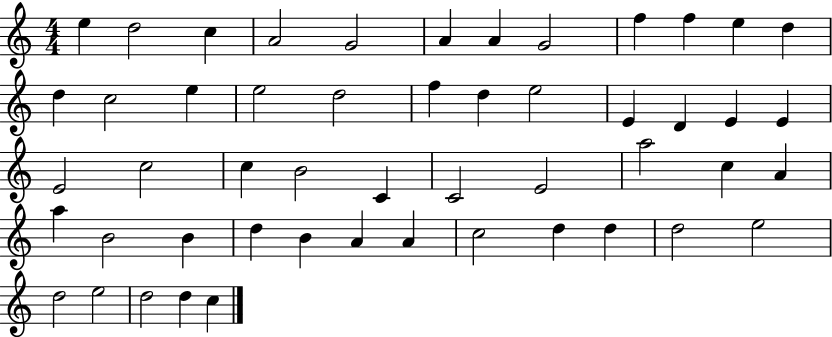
{
  \clef treble
  \numericTimeSignature
  \time 4/4
  \key c \major
  e''4 d''2 c''4 | a'2 g'2 | a'4 a'4 g'2 | f''4 f''4 e''4 d''4 | \break d''4 c''2 e''4 | e''2 d''2 | f''4 d''4 e''2 | e'4 d'4 e'4 e'4 | \break e'2 c''2 | c''4 b'2 c'4 | c'2 e'2 | a''2 c''4 a'4 | \break a''4 b'2 b'4 | d''4 b'4 a'4 a'4 | c''2 d''4 d''4 | d''2 e''2 | \break d''2 e''2 | d''2 d''4 c''4 | \bar "|."
}